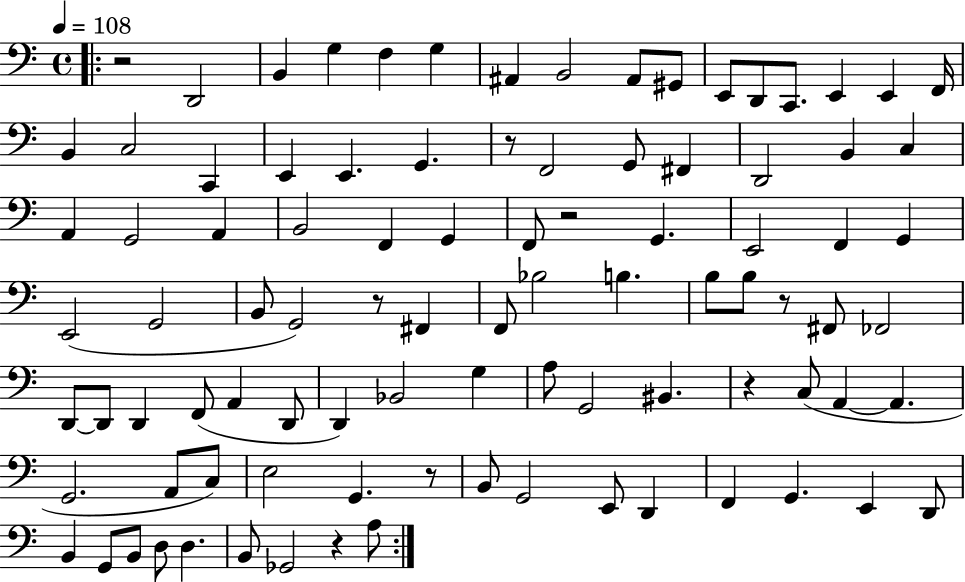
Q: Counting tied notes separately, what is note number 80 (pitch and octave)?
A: G2